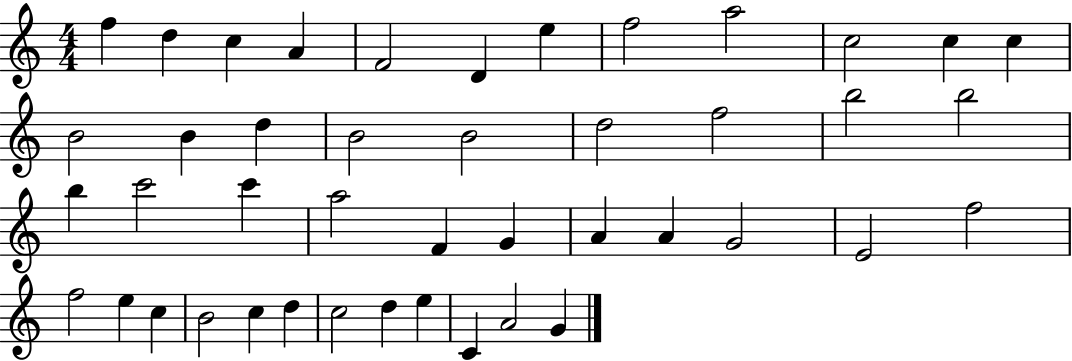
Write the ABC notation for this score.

X:1
T:
M:4/4
L:1/8
K:C
f2 d2 c2 A2 | F4 D2 e2 | f4 a4 | c4 c2 c2 |
B4 B2 d2 | B4 B4 | d4 f4 | b4 b4 |
b2 c'4 c'2 | a4 F2 G2 | A2 A2 G4 | E4 f4 |
f4 e2 c2 | B4 c2 d2 | c4 d2 e2 | C2 A4 G2 |]